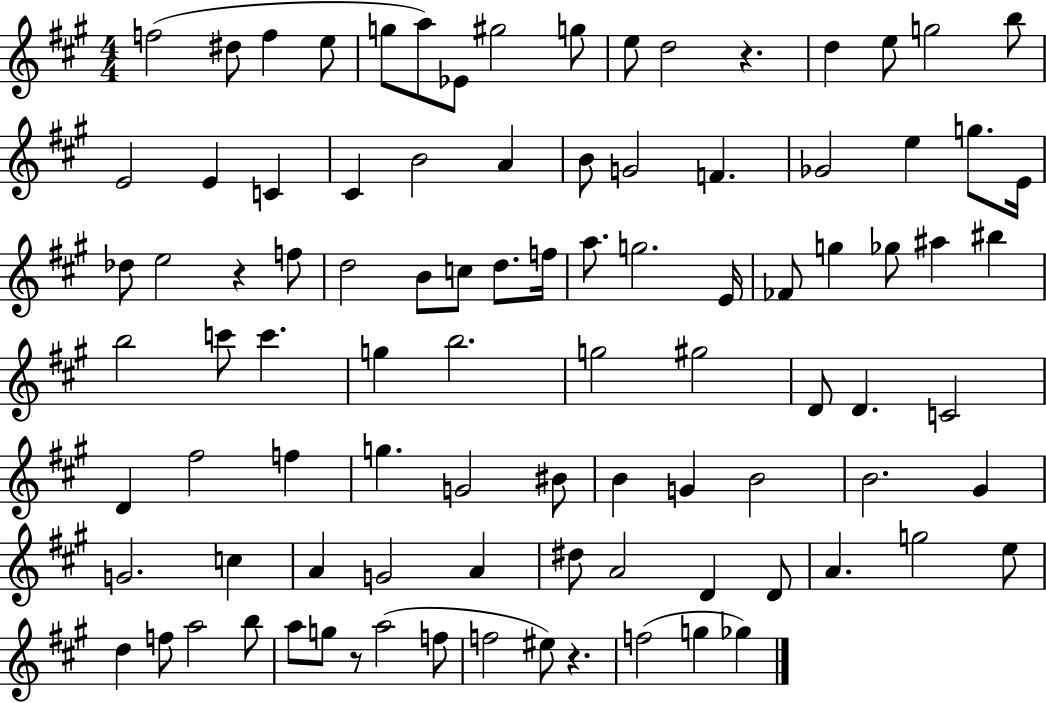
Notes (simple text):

F5/h D#5/e F5/q E5/e G5/e A5/e Eb4/e G#5/h G5/e E5/e D5/h R/q. D5/q E5/e G5/h B5/e E4/h E4/q C4/q C#4/q B4/h A4/q B4/e G4/h F4/q. Gb4/h E5/q G5/e. E4/s Db5/e E5/h R/q F5/e D5/h B4/e C5/e D5/e. F5/s A5/e. G5/h. E4/s Fb4/e G5/q Gb5/e A#5/q B#5/q B5/h C6/e C6/q. G5/q B5/h. G5/h G#5/h D4/e D4/q. C4/h D4/q F#5/h F5/q G5/q. G4/h B#4/e B4/q G4/q B4/h B4/h. G#4/q G4/h. C5/q A4/q G4/h A4/q D#5/e A4/h D4/q D4/e A4/q. G5/h E5/e D5/q F5/e A5/h B5/e A5/e G5/e R/e A5/h F5/e F5/h E#5/e R/q. F5/h G5/q Gb5/q